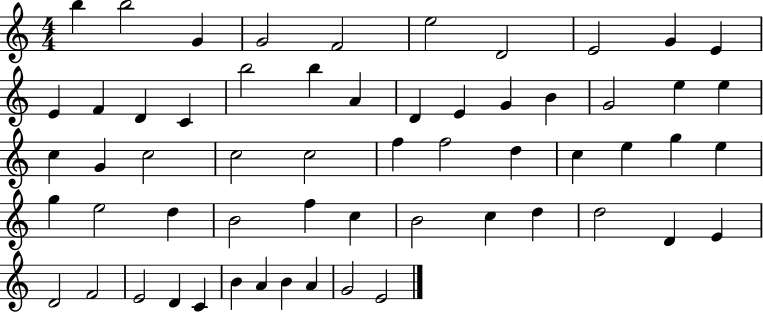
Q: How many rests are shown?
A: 0